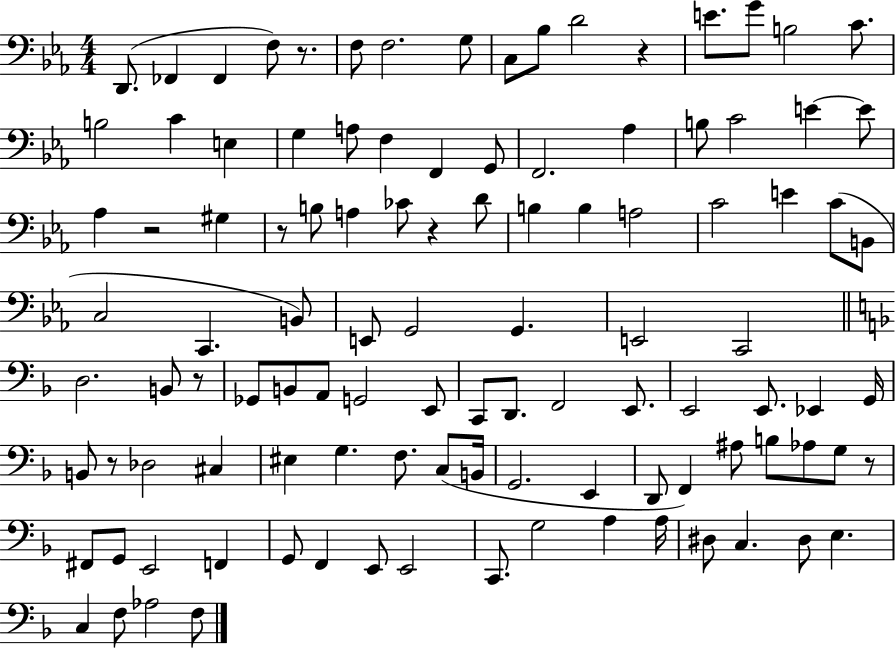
D2/e. Fb2/q Fb2/q F3/e R/e. F3/e F3/h. G3/e C3/e Bb3/e D4/h R/q E4/e. G4/e B3/h C4/e. B3/h C4/q E3/q G3/q A3/e F3/q F2/q G2/e F2/h. Ab3/q B3/e C4/h E4/q E4/e Ab3/q R/h G#3/q R/e B3/e A3/q Cb4/e R/q D4/e B3/q B3/q A3/h C4/h E4/q C4/e B2/e C3/h C2/q. B2/e E2/e G2/h G2/q. E2/h C2/h D3/h. B2/e R/e Gb2/e B2/e A2/e G2/h E2/e C2/e D2/e. F2/h E2/e. E2/h E2/e. Eb2/q G2/s B2/e R/e Db3/h C#3/q E#3/q G3/q. F3/e. C3/e B2/s G2/h. E2/q D2/e F2/q A#3/e B3/e Ab3/e G3/e R/e F#2/e G2/e E2/h F2/q G2/e F2/q E2/e E2/h C2/e. G3/h A3/q A3/s D#3/e C3/q. D#3/e E3/q. C3/q F3/e Ab3/h F3/e